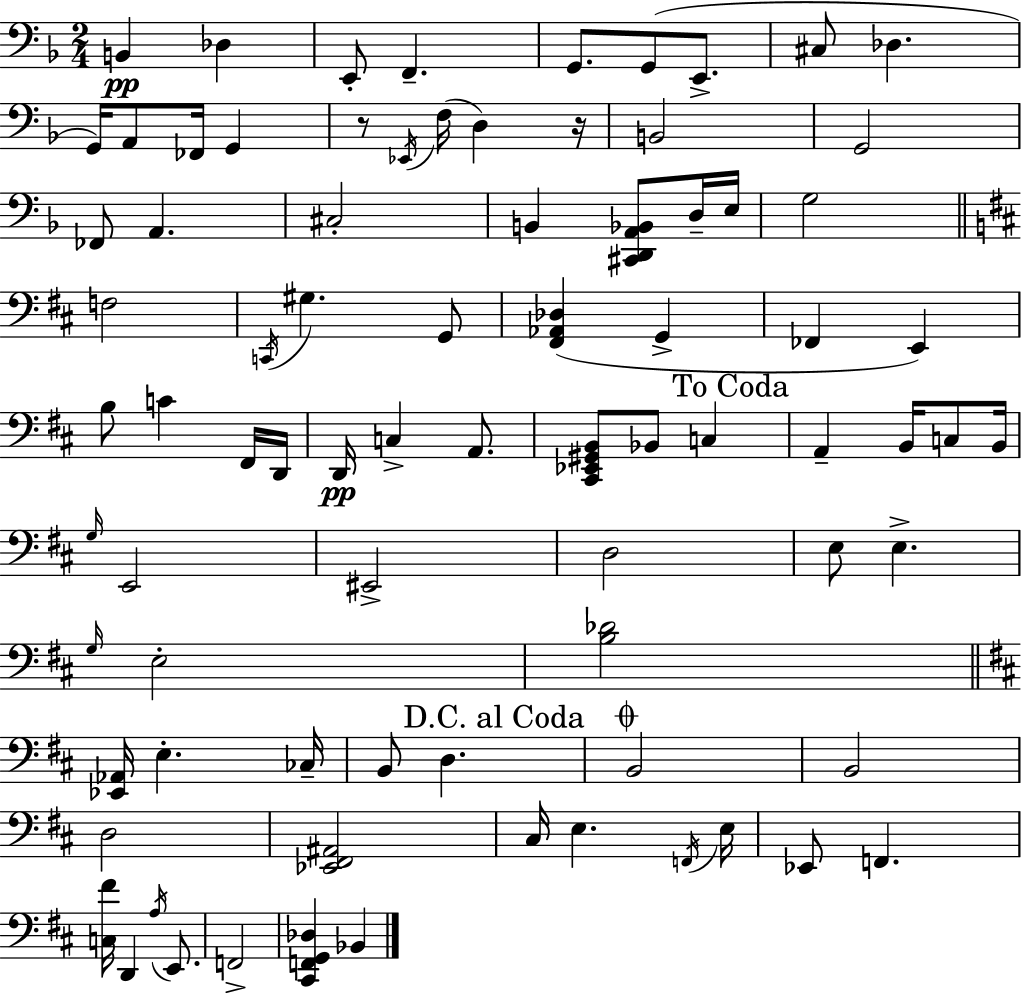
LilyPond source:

{
  \clef bass
  \numericTimeSignature
  \time 2/4
  \key d \minor
  b,4\pp des4 | e,8-. f,4.-- | g,8. g,8( e,8.-> | cis8 des4. | \break g,16) a,8 fes,16 g,4 | r8 \acciaccatura { ees,16 }( f16 d4) r16 | b,2 | g,2 | \break fes,8 a,4. | cis2-. | b,4 <cis, d, a, bes,>8 d16-- e16 | g2 | \break \bar "||" \break \key d \major f2 | \acciaccatura { c,16 } gis4. g,8 | <fis, aes, des>4( g,4-> | fes,4 e,4) | \break b8 c'4 fis,16 d,16 | d,16\pp c4-> a,8. | <cis, ees, gis, b,>8 bes,8 c4 | \once \override Score.RehearsalMark.break-visibility = #begin-of-line-invisible \once \override Score.RehearsalMark.self-alignment-X = #RIGHT \mark "To Coda" a,4-- b,16 c8 b,16 | \break \grace { g16 } e,2 | eis,2-> | d2 | e8 e4.-> | \break \grace { g16 } e2-. | <b des'>2 | \bar "||" \break \key b \minor <ees, aes,>16 e4.-. ces16-- | b,8 d4. | \once \override Score.RehearsalMark.break-visibility = #begin-of-line-invisible \once \override Score.RehearsalMark.self-alignment-X = #RIGHT \mark "D.C. al Coda" <>^\markup { \musicglyph "scripts.coda" } b,2 | b,2 | \break d2 | <ees, fis, ais,>2 | cis16 e4. \acciaccatura { f,16 } e16 | ees,8 f,4. | \break <c fis'>16 d,4 \acciaccatura { a16 } e,8. | f,2-> | <cis, f, g, des>4 bes,4 | \bar "|."
}